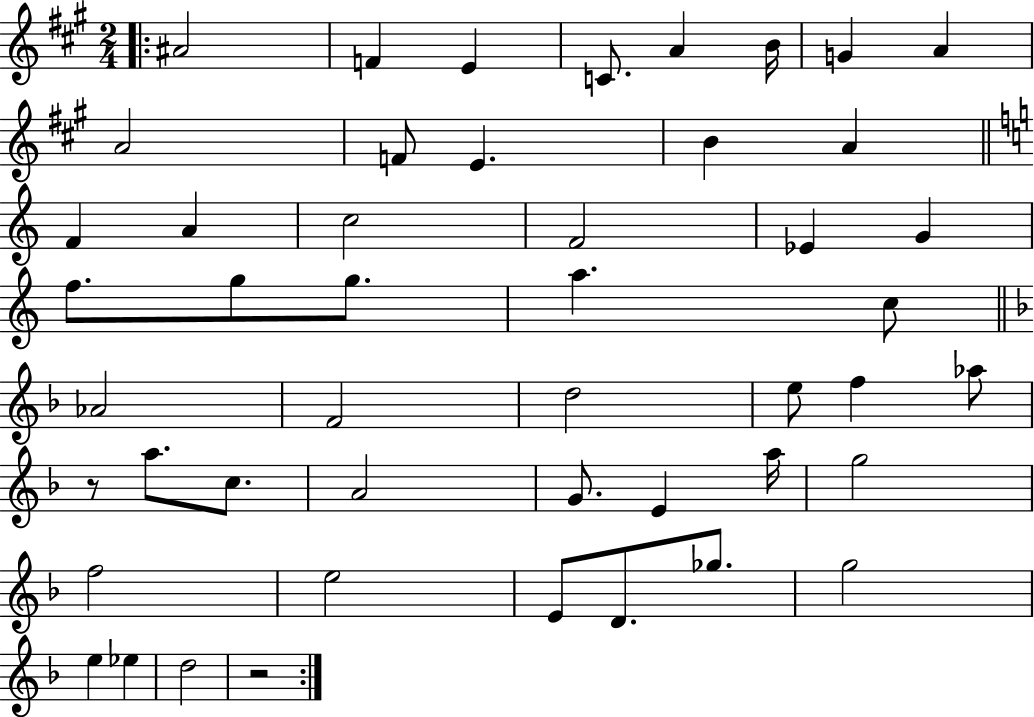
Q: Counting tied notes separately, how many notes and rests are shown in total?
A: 48